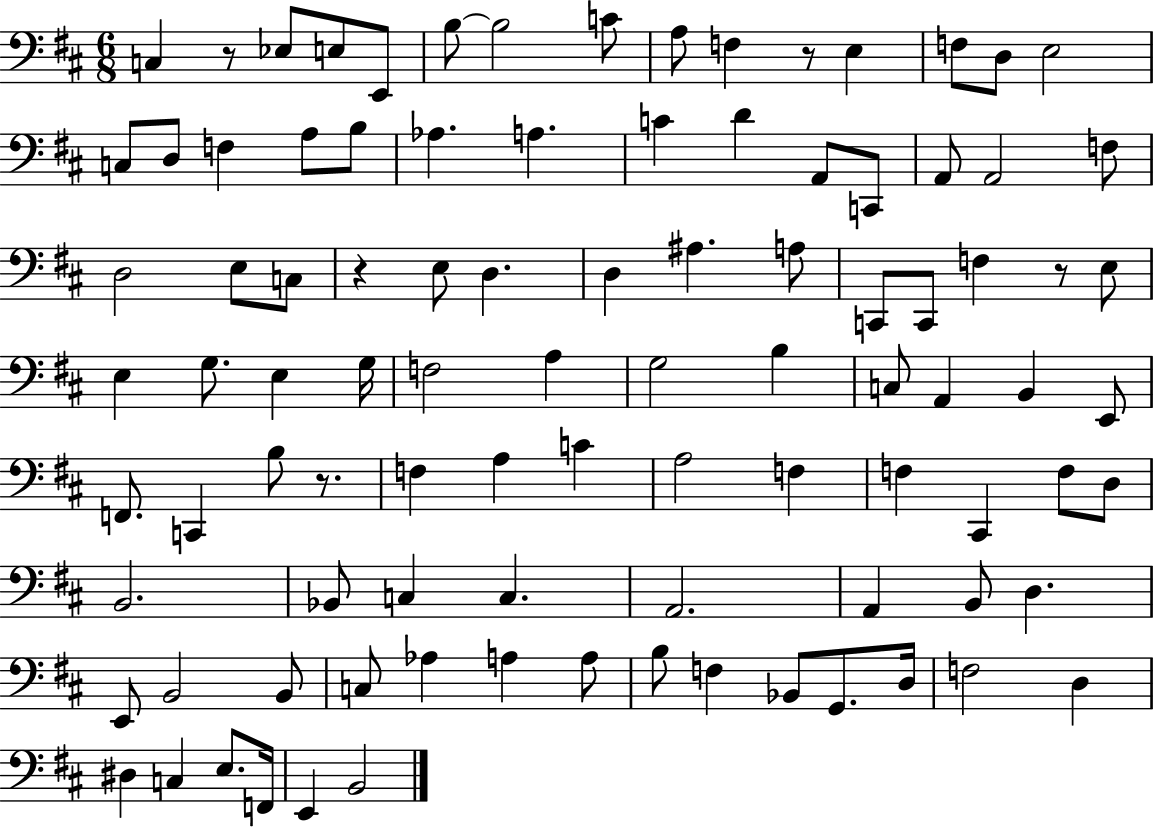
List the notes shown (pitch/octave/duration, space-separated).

C3/q R/e Eb3/e E3/e E2/e B3/e B3/h C4/e A3/e F3/q R/e E3/q F3/e D3/e E3/h C3/e D3/e F3/q A3/e B3/e Ab3/q. A3/q. C4/q D4/q A2/e C2/e A2/e A2/h F3/e D3/h E3/e C3/e R/q E3/e D3/q. D3/q A#3/q. A3/e C2/e C2/e F3/q R/e E3/e E3/q G3/e. E3/q G3/s F3/h A3/q G3/h B3/q C3/e A2/q B2/q E2/e F2/e. C2/q B3/e R/e. F3/q A3/q C4/q A3/h F3/q F3/q C#2/q F3/e D3/e B2/h. Bb2/e C3/q C3/q. A2/h. A2/q B2/e D3/q. E2/e B2/h B2/e C3/e Ab3/q A3/q A3/e B3/e F3/q Bb2/e G2/e. D3/s F3/h D3/q D#3/q C3/q E3/e. F2/s E2/q B2/h